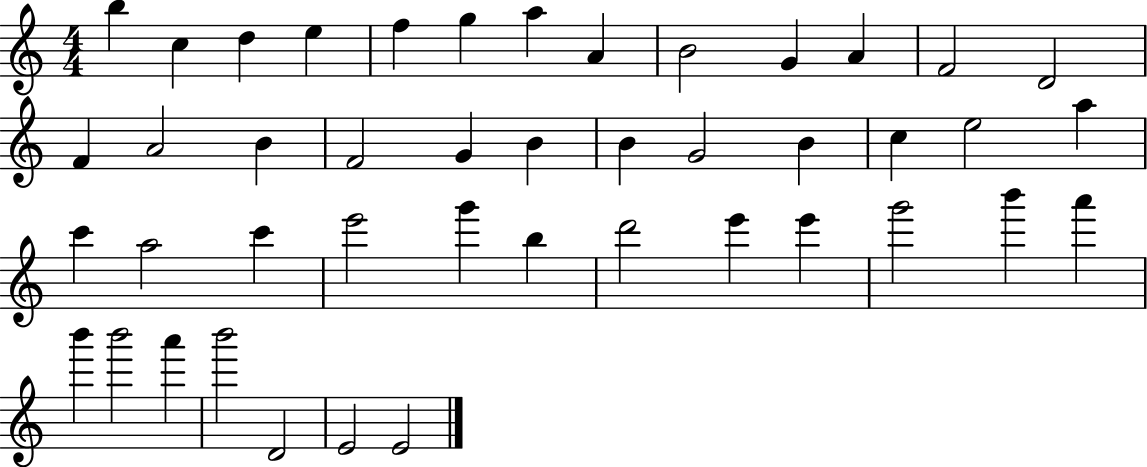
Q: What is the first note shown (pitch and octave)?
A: B5